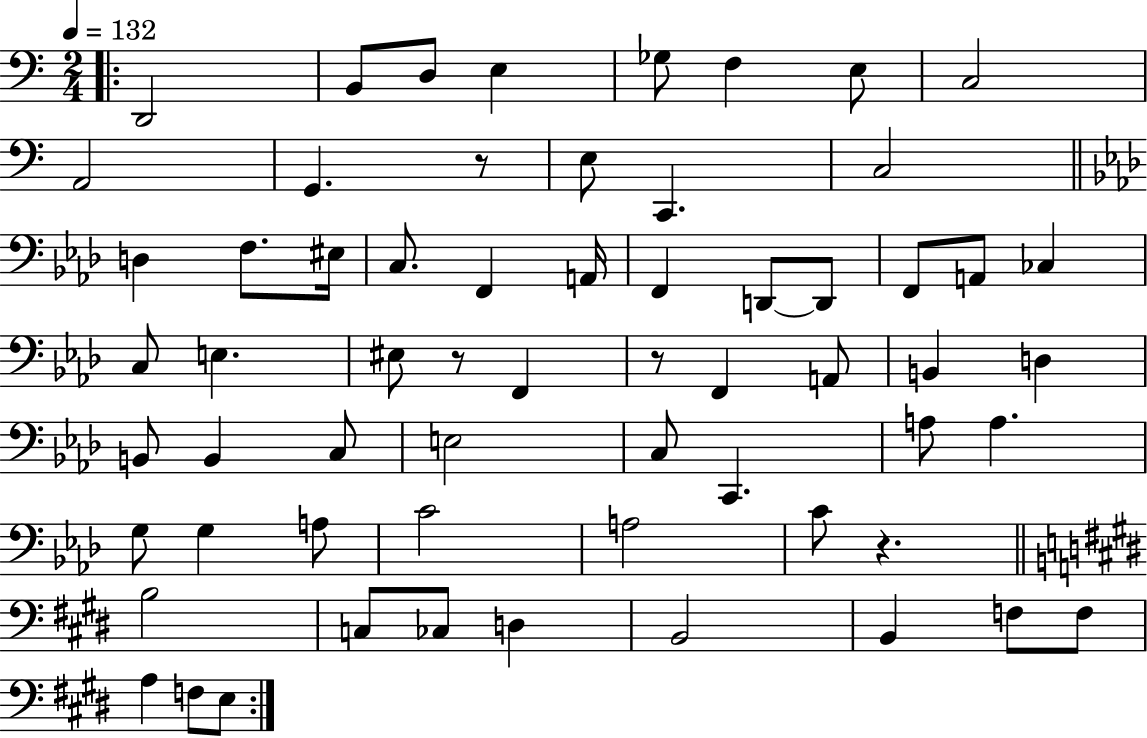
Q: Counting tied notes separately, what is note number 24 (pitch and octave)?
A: A2